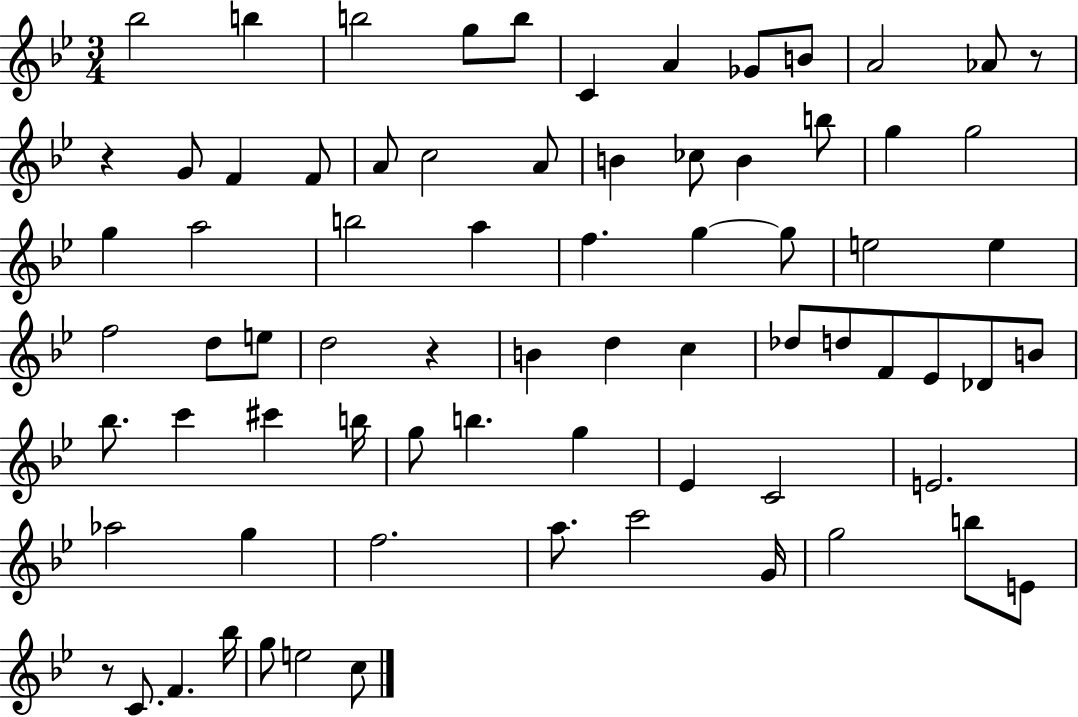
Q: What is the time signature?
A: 3/4